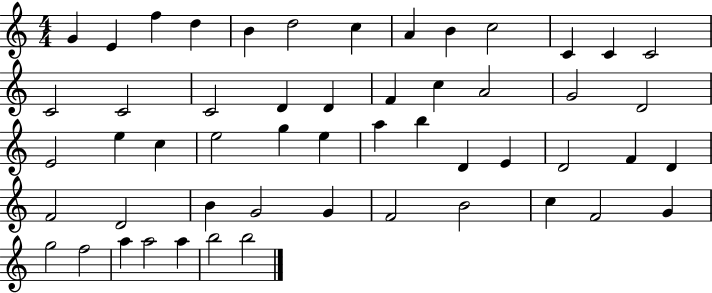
G4/q E4/q F5/q D5/q B4/q D5/h C5/q A4/q B4/q C5/h C4/q C4/q C4/h C4/h C4/h C4/h D4/q D4/q F4/q C5/q A4/h G4/h D4/h E4/h E5/q C5/q E5/h G5/q E5/q A5/q B5/q D4/q E4/q D4/h F4/q D4/q F4/h D4/h B4/q G4/h G4/q F4/h B4/h C5/q F4/h G4/q G5/h F5/h A5/q A5/h A5/q B5/h B5/h